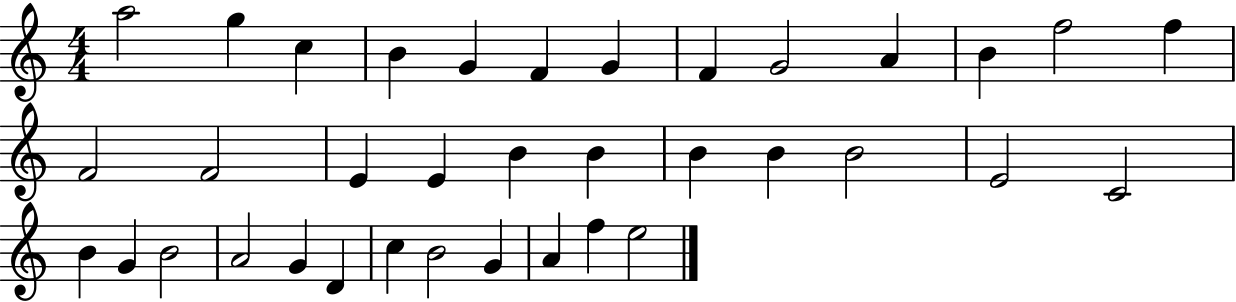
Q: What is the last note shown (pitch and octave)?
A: E5